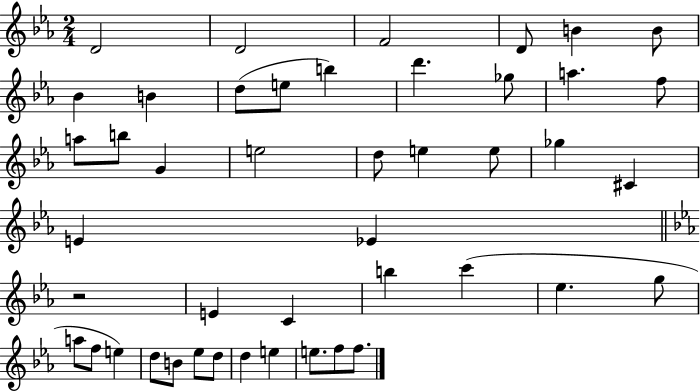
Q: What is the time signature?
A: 2/4